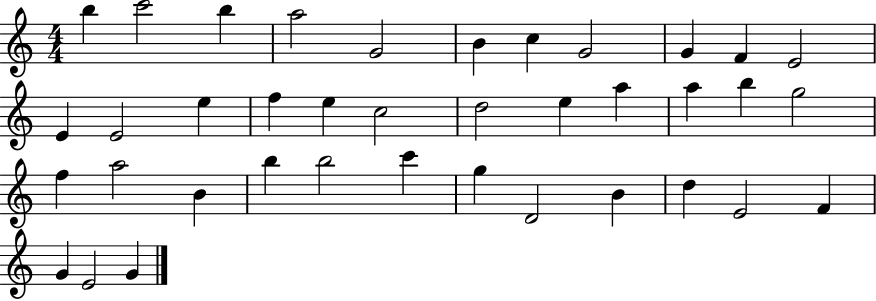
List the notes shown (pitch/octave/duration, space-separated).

B5/q C6/h B5/q A5/h G4/h B4/q C5/q G4/h G4/q F4/q E4/h E4/q E4/h E5/q F5/q E5/q C5/h D5/h E5/q A5/q A5/q B5/q G5/h F5/q A5/h B4/q B5/q B5/h C6/q G5/q D4/h B4/q D5/q E4/h F4/q G4/q E4/h G4/q